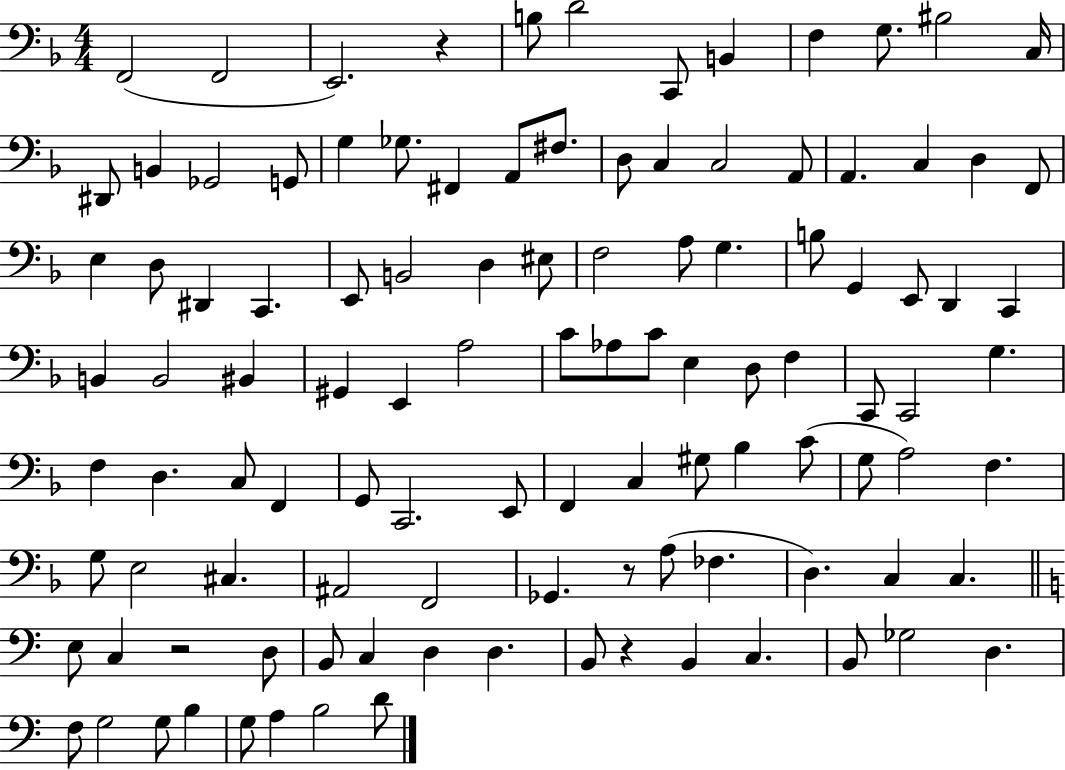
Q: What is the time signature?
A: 4/4